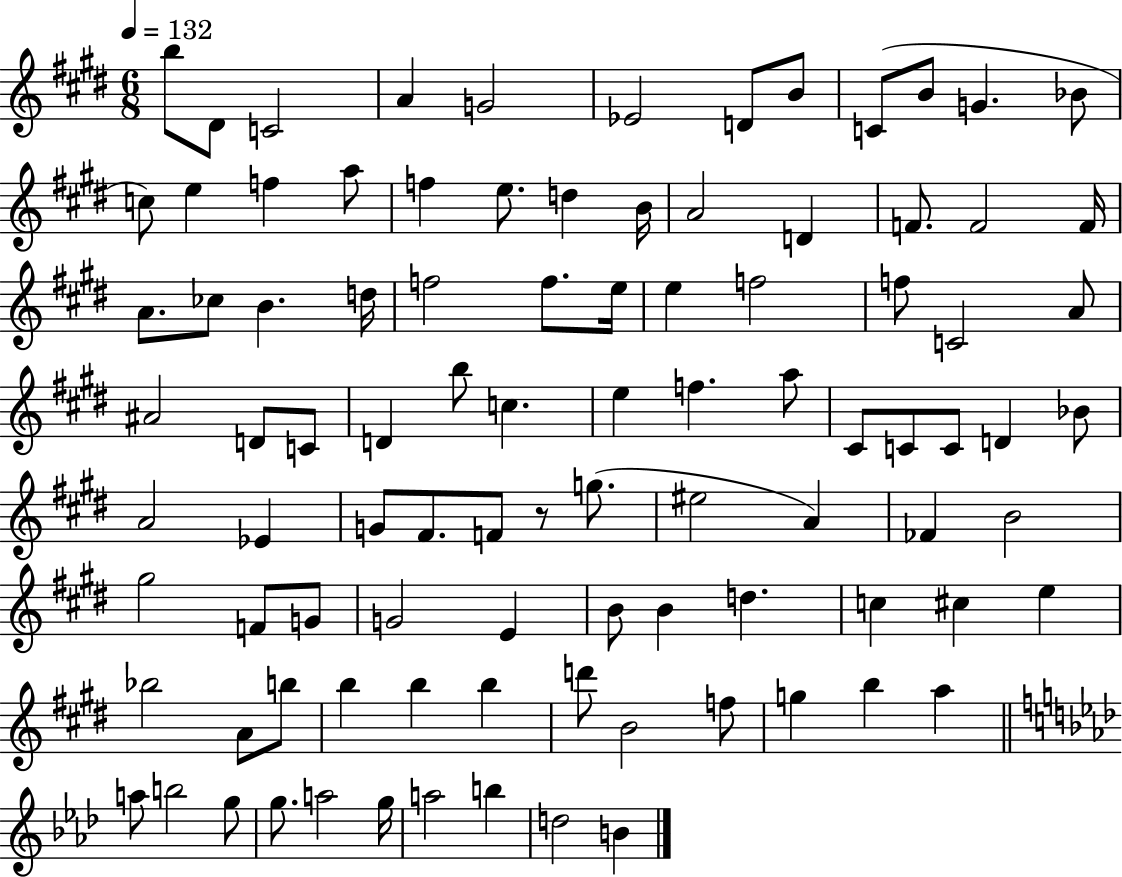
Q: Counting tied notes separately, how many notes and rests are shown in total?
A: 95